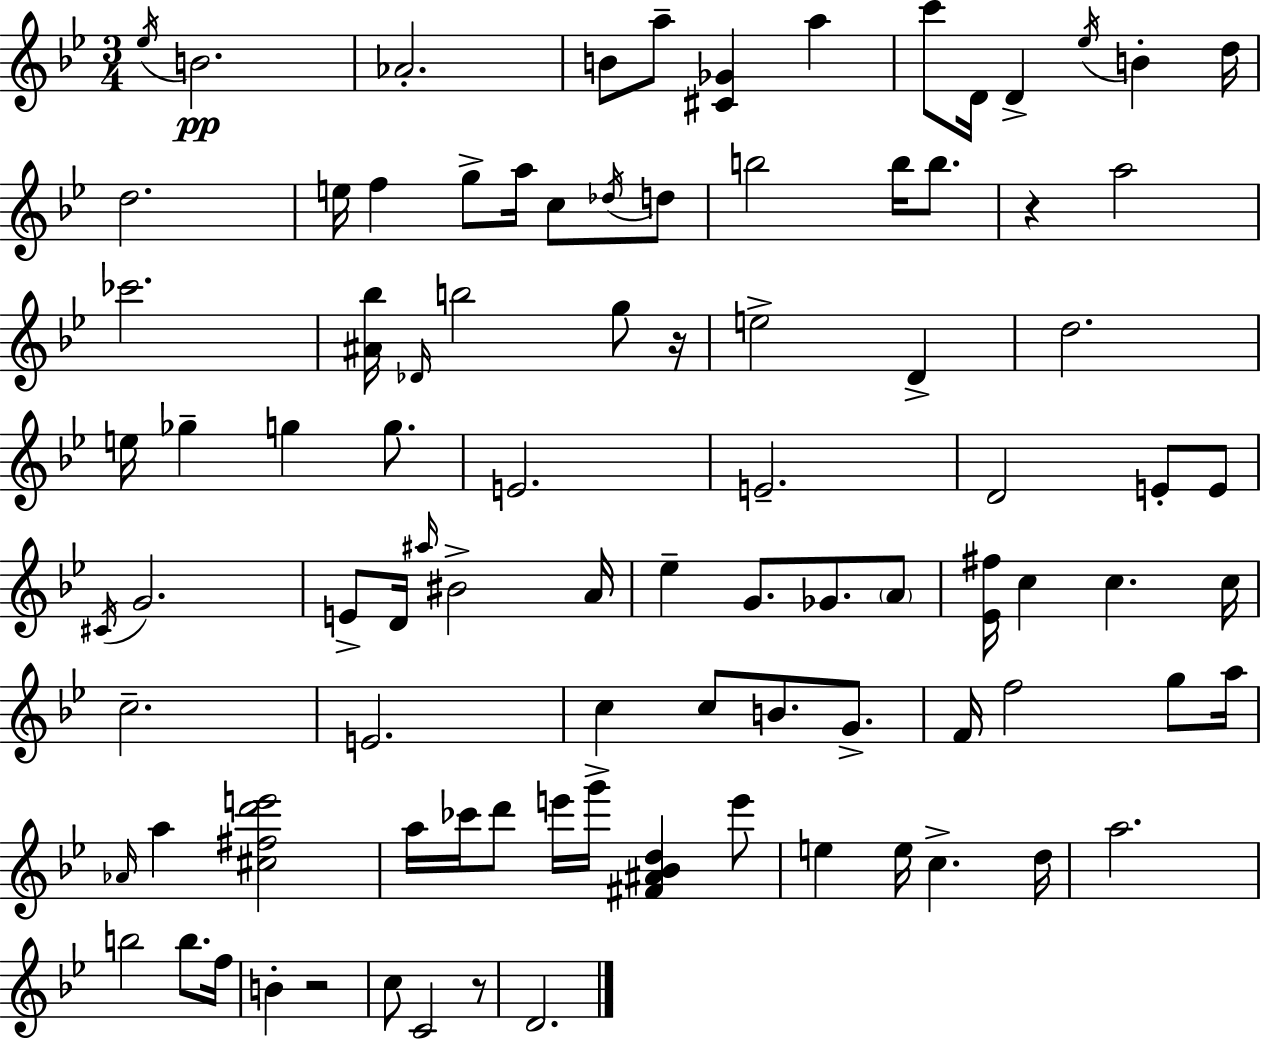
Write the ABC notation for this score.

X:1
T:
M:3/4
L:1/8
K:Gm
{/e/2} !pp!=B6 | ._A6 | =B !tenuto!a [^C_G]2 a2 | c' D/2 !accent!D2 {/e/2} .=B2 d/2 |
d6 | =e/2 f2 !accent!g a/2 c {/_d/2} =d | =b4 =b/2 =b3/2 | z2 a4 |
_c'6 | [^Ab]/2 {_D/2} =b4 g z/2 | !accent!=e4 !accent!D2 | d6 |
=e/2 !tenuto!_g2 =g2 =g3/2 | =E6 | !tenuto!=E6 | D4 .=E =E |
{/^C/2} G6 | !accent!=E D/2 {^a/2} !accent!^B4 =A/2 | !tenuto!e2 G3/2 _G3/2 A | [E^f]/2 c2 c3 c/2 |
!tenuto!c6 | =E6 | c2 c =B3/2 !accent!G3/2 | F/2 f4 g a/2 |
{_A/2} =a2 [^c^fd'=e']4 | a/2 _c'/2 d' =e'/2 !accent!g'/2 [^F^ABd]2 =e' | =e2 =e/2 !accent!c3 d/2 | a6 |
=b4 =b3/2 f/2 | .=B2 z4 | c C4 z | D6 |]